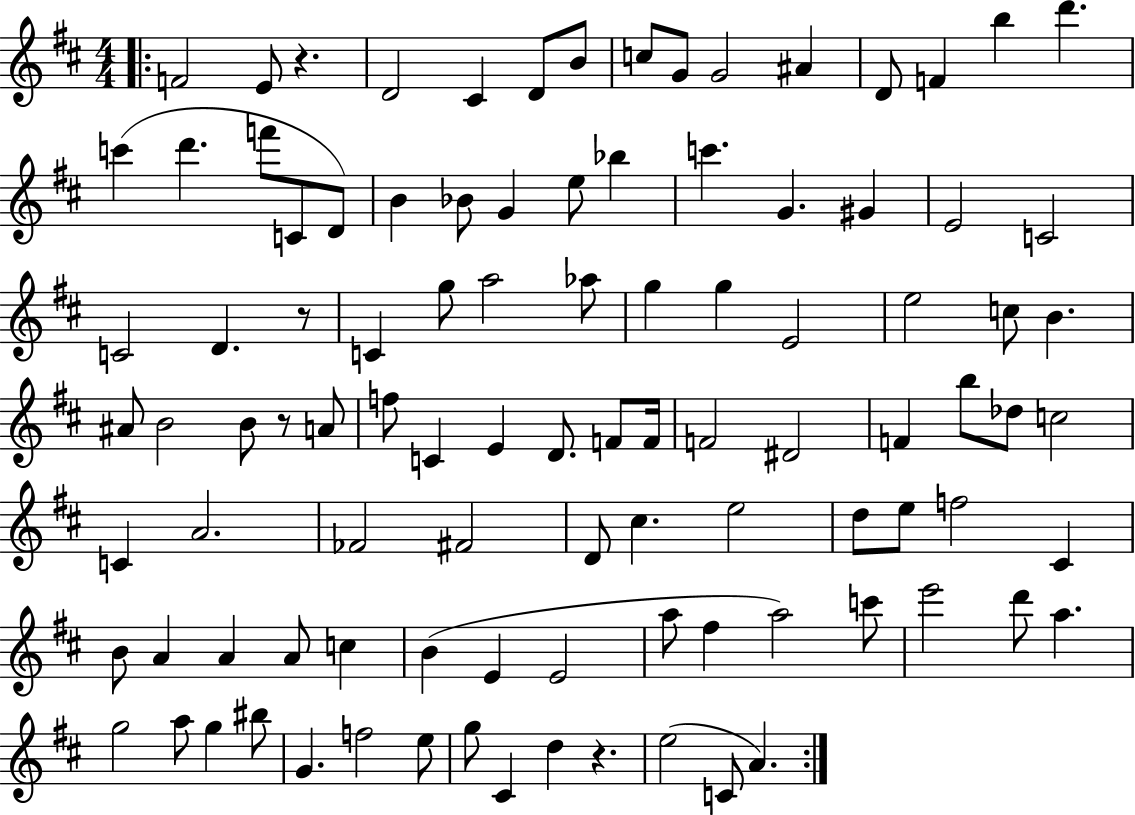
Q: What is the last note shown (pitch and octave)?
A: A4